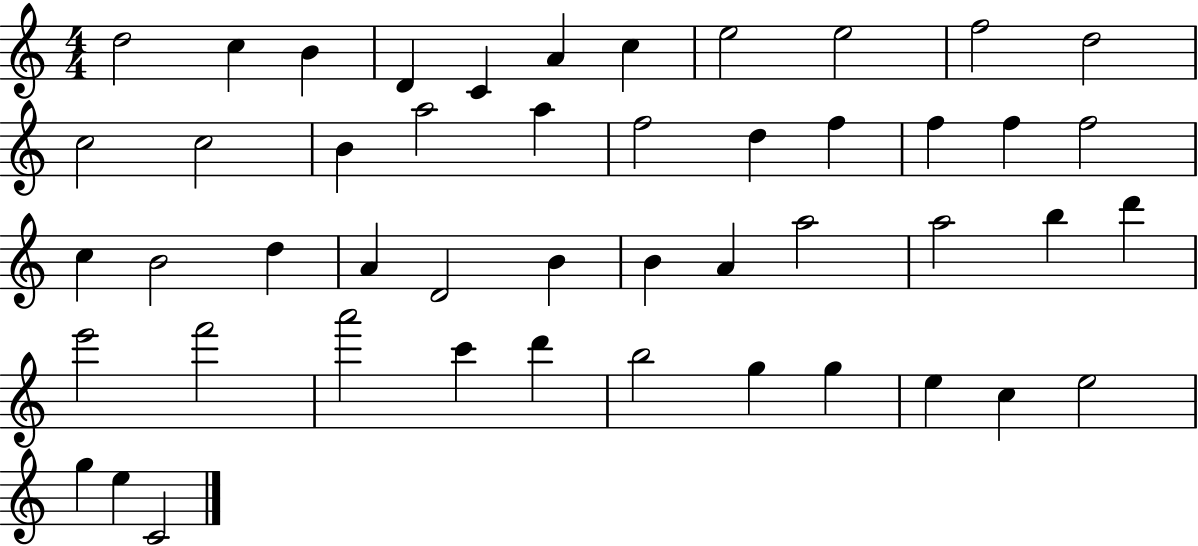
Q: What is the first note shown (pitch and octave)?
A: D5